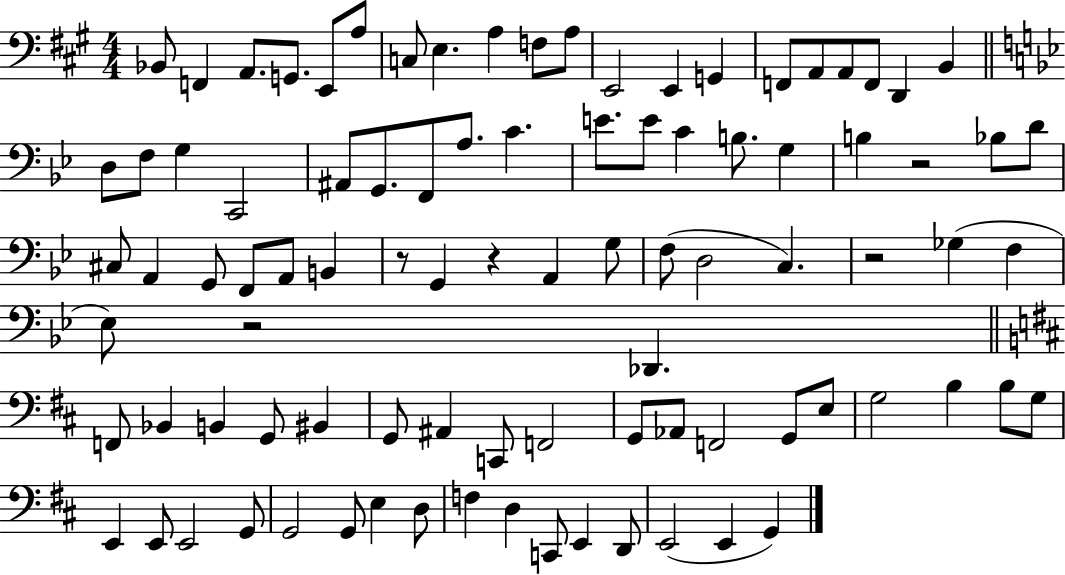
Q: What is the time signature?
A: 4/4